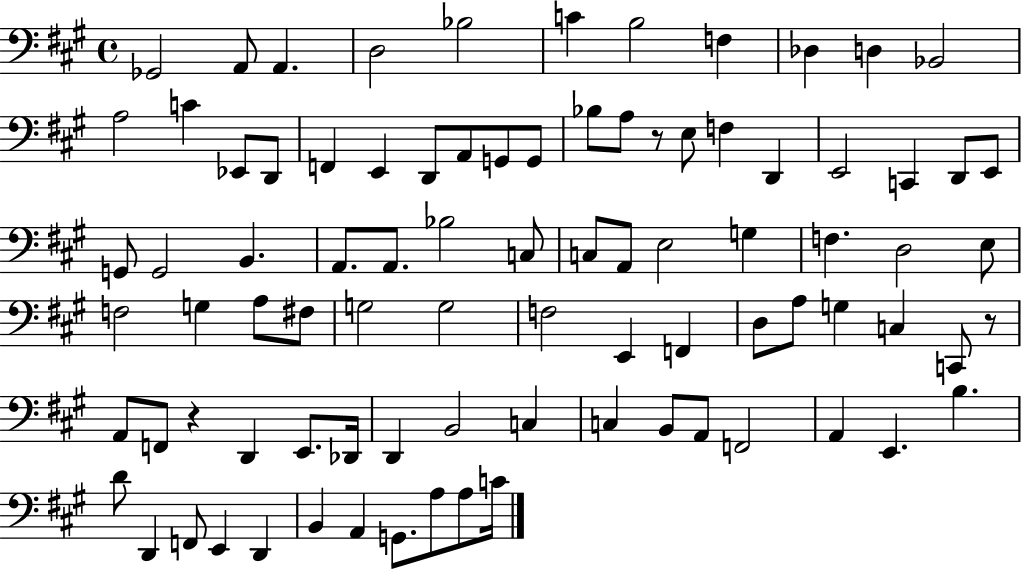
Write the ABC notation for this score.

X:1
T:
M:C
L:1/8
K:A clef=bass
_G,,4 A,, A,,3 | D,4 _B,4 | =C2 B,4 =F,2 | _D,2 =D,2 _B,,4 |
A,4 =C2 _E,, D,, | =F,,2 E,,2 D,, A,, =G,, =G,, | _B, A, z E, =F,2 D,,2 | E,,4 =C,,2 D,, E,, |
=G,, =G,,4 B,,3 | A,,3/2 A,,3/2 _B,4 =C, | =C, A,, E,4 =G,2 | =F,3 D,4 E, |
=F,4 =G,2 A, ^F, | =G,4 =G,4 | =F,4 E,,2 =F,,2 | D, A, =G,2 =C,2 =C,, z |
A,, =F,, z2 D,,2 E,,3/2 _D,,/2 | D,,2 B,,4 =C,2 | =C,2 B,, A,, =F,,4 | A,,2 E,,3 B,3 |
D D,,2 =F,, E,,2 D,,2 | B,,2 A,,2 =G,,3/2 A, A, =C/2 |]